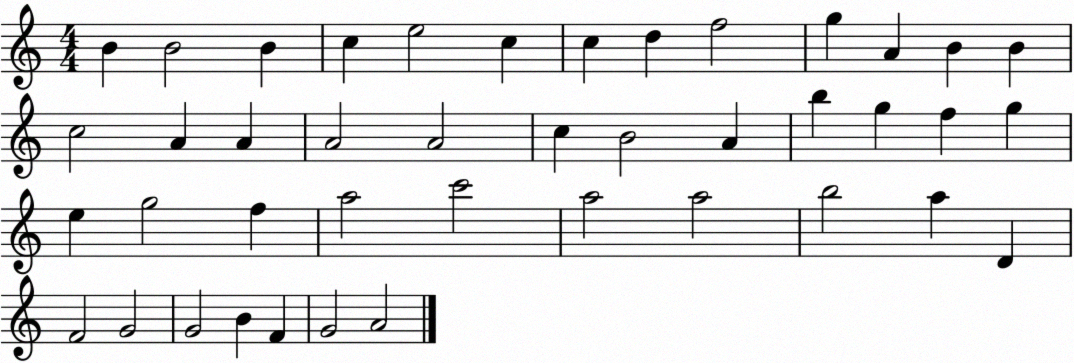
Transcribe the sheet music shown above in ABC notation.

X:1
T:
M:4/4
L:1/8
K:C
B2 B4 B2 | c2 e4 c2 | c2 d2 f4 | g2 A2 B2 B2 |
c4 A2 A2 | A4 A4 | c2 B4 A2 | b2 g2 f2 g2 |
e2 g4 f2 | a4 c'4 | a4 a4 | b4 a2 D2 |
F4 G4 | G4 B2 F2 | G4 A4 |]